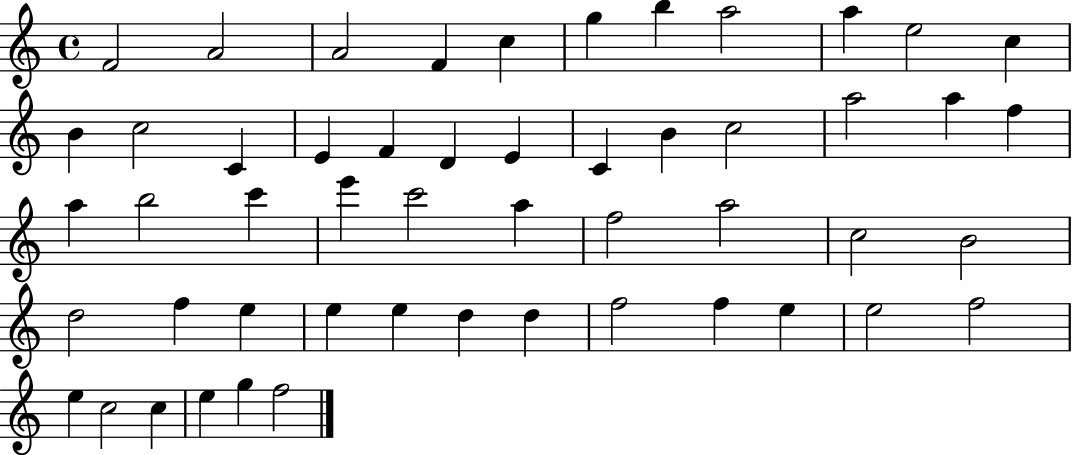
{
  \clef treble
  \time 4/4
  \defaultTimeSignature
  \key c \major
  f'2 a'2 | a'2 f'4 c''4 | g''4 b''4 a''2 | a''4 e''2 c''4 | \break b'4 c''2 c'4 | e'4 f'4 d'4 e'4 | c'4 b'4 c''2 | a''2 a''4 f''4 | \break a''4 b''2 c'''4 | e'''4 c'''2 a''4 | f''2 a''2 | c''2 b'2 | \break d''2 f''4 e''4 | e''4 e''4 d''4 d''4 | f''2 f''4 e''4 | e''2 f''2 | \break e''4 c''2 c''4 | e''4 g''4 f''2 | \bar "|."
}